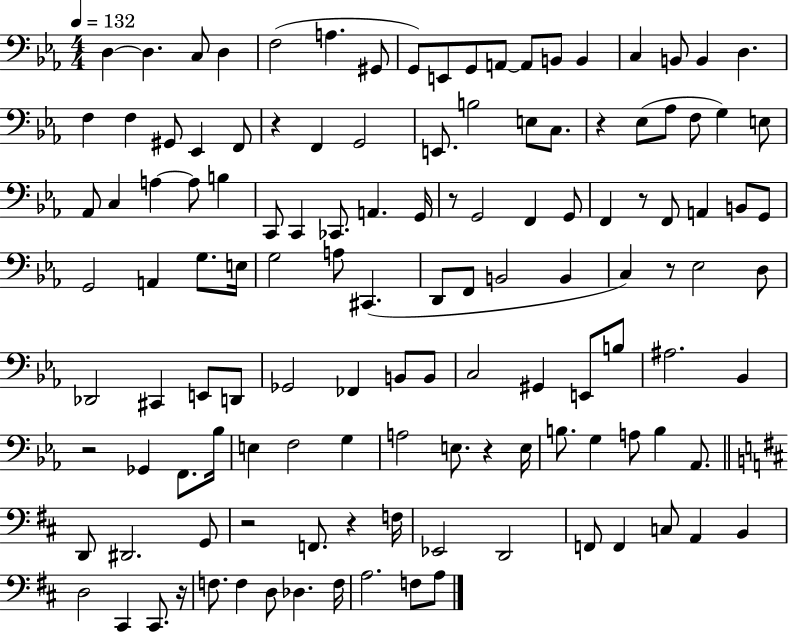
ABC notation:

X:1
T:
M:4/4
L:1/8
Q:1/4=132
K:Eb clef=bass
D,2- D,3 C, D,2 | (F,4 =A,3 ^G,, | G,,) =E,, G,, =A,,- =A,, =B,, =B,,2 | C,2 =B,, =B,,2 D,3 |
F,2 F,2 ^G,, E,,2 F,, | z2 F,,2 G,,4 | =E,,3/2 =B,4 =E, C,3/2 | z2 (E, A, F, G,2) =E, |
A,, C,2 =A,2- =A, =B,2 | C,, C,,2 _C,,3/2 =A,,3 G,,/2 | z G,,4 F,,2 G,, | F,,2 z F,, =A,,2 =B,, G,, |
G,,4 =A,,2 G,3/2 =E,/2 | G,4 =A, (^C,,3 | D,, F,, =B,,4 =B,,2 | C,2) z E,4 D, |
_D,,4 ^C,,2 =E,, =D,, | _G,,4 _F,,2 =B,, =B,, | C,4 ^G,,2 =E,, =B, | ^A,6 B,,2 |
z4 _G,,2 F,,3/2 B,/2 | =E,2 F,4 G,2 | =A,4 =E,3/2 z2 =E,/2 | =B,3/2 G,2 =A, =B,2 _A,,3/2 ||
K:D clef=bass
D,, ^D,,6 G,, | z4 =F,,3/2 z2 =F,/2 | _E,,4 D,,4 | =F,, =F,,2 =C, A,,2 B,,2 |
D,4 C,,2 C,,3/2 z/2 | =F,3/2 =F,2 D, _D,3 =F,/2 | A,6 =F, A, |]